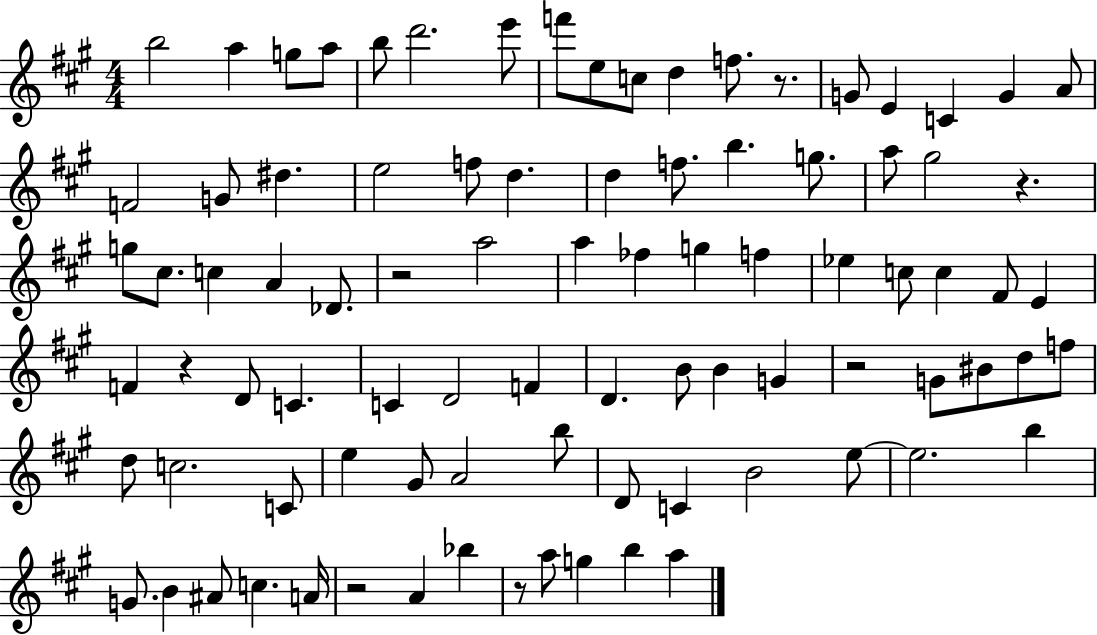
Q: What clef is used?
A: treble